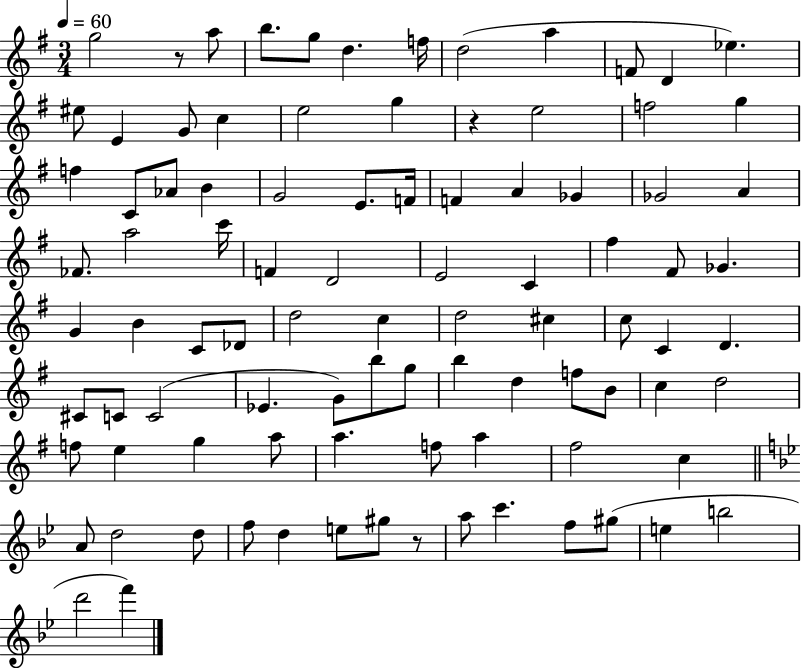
G5/h R/e A5/e B5/e. G5/e D5/q. F5/s D5/h A5/q F4/e D4/q Eb5/q. E#5/e E4/q G4/e C5/q E5/h G5/q R/q E5/h F5/h G5/q F5/q C4/e Ab4/e B4/q G4/h E4/e. F4/s F4/q A4/q Gb4/q Gb4/h A4/q Fb4/e. A5/h C6/s F4/q D4/h E4/h C4/q F#5/q F#4/e Gb4/q. G4/q B4/q C4/e Db4/e D5/h C5/q D5/h C#5/q C5/e C4/q D4/q. C#4/e C4/e C4/h Eb4/q. G4/e B5/e G5/e B5/q D5/q F5/e B4/e C5/q D5/h F5/e E5/q G5/q A5/e A5/q. F5/e A5/q F#5/h C5/q A4/e D5/h D5/e F5/e D5/q E5/e G#5/e R/e A5/e C6/q. F5/e G#5/e E5/q B5/h D6/h F6/q